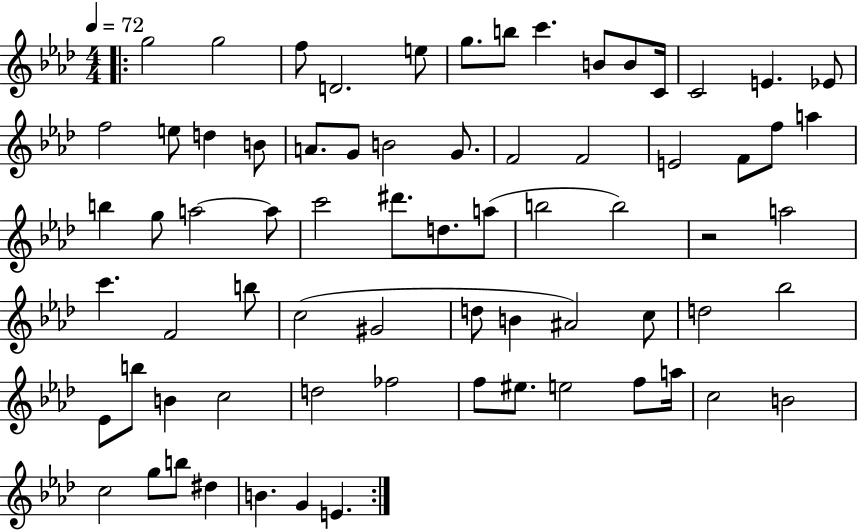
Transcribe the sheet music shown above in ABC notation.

X:1
T:
M:4/4
L:1/8
Q:1/4=72
K:Ab
|: g4 g4 | f =D6 =e | g3/2 =b c'3 =B =B C/2 | C4 =E3 _E |
f4 =e =d2 =B | =A3/2 G =B4 G3/2 | F4 F4 | =E4 F f =a2 |
=b2 g =a4- =a | c'4 ^d'3/2 =d3/2 (=a | =b4 =b4) | z4 =a4 |
c'3 F4 =b | (c4 ^G4 | =d =B2 ^A4) c | =d4 b4 |
E =b =B2 c4 | =d4 _f4 | f ^e3/2 =e4 f =a/2 | c4 =B4 |
c4 g =b ^d2 | =B3 G2 =E3 :|